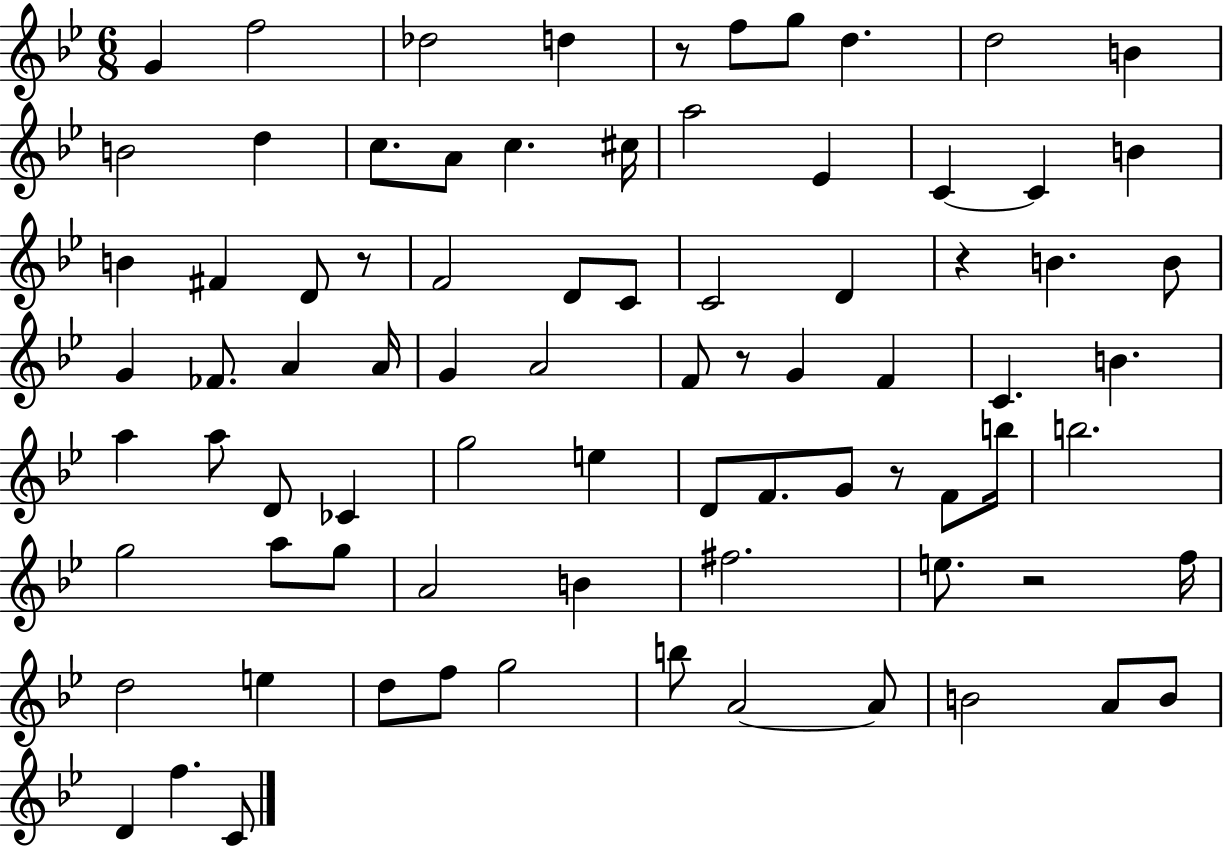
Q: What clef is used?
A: treble